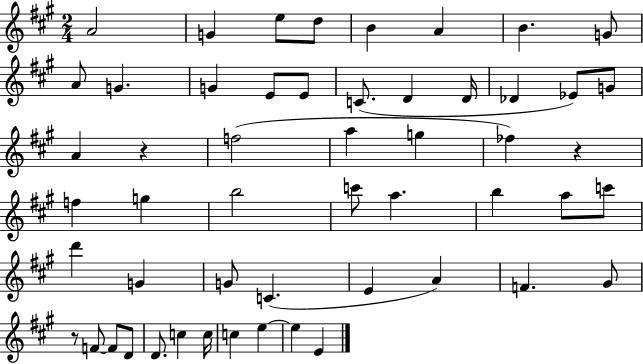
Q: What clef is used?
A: treble